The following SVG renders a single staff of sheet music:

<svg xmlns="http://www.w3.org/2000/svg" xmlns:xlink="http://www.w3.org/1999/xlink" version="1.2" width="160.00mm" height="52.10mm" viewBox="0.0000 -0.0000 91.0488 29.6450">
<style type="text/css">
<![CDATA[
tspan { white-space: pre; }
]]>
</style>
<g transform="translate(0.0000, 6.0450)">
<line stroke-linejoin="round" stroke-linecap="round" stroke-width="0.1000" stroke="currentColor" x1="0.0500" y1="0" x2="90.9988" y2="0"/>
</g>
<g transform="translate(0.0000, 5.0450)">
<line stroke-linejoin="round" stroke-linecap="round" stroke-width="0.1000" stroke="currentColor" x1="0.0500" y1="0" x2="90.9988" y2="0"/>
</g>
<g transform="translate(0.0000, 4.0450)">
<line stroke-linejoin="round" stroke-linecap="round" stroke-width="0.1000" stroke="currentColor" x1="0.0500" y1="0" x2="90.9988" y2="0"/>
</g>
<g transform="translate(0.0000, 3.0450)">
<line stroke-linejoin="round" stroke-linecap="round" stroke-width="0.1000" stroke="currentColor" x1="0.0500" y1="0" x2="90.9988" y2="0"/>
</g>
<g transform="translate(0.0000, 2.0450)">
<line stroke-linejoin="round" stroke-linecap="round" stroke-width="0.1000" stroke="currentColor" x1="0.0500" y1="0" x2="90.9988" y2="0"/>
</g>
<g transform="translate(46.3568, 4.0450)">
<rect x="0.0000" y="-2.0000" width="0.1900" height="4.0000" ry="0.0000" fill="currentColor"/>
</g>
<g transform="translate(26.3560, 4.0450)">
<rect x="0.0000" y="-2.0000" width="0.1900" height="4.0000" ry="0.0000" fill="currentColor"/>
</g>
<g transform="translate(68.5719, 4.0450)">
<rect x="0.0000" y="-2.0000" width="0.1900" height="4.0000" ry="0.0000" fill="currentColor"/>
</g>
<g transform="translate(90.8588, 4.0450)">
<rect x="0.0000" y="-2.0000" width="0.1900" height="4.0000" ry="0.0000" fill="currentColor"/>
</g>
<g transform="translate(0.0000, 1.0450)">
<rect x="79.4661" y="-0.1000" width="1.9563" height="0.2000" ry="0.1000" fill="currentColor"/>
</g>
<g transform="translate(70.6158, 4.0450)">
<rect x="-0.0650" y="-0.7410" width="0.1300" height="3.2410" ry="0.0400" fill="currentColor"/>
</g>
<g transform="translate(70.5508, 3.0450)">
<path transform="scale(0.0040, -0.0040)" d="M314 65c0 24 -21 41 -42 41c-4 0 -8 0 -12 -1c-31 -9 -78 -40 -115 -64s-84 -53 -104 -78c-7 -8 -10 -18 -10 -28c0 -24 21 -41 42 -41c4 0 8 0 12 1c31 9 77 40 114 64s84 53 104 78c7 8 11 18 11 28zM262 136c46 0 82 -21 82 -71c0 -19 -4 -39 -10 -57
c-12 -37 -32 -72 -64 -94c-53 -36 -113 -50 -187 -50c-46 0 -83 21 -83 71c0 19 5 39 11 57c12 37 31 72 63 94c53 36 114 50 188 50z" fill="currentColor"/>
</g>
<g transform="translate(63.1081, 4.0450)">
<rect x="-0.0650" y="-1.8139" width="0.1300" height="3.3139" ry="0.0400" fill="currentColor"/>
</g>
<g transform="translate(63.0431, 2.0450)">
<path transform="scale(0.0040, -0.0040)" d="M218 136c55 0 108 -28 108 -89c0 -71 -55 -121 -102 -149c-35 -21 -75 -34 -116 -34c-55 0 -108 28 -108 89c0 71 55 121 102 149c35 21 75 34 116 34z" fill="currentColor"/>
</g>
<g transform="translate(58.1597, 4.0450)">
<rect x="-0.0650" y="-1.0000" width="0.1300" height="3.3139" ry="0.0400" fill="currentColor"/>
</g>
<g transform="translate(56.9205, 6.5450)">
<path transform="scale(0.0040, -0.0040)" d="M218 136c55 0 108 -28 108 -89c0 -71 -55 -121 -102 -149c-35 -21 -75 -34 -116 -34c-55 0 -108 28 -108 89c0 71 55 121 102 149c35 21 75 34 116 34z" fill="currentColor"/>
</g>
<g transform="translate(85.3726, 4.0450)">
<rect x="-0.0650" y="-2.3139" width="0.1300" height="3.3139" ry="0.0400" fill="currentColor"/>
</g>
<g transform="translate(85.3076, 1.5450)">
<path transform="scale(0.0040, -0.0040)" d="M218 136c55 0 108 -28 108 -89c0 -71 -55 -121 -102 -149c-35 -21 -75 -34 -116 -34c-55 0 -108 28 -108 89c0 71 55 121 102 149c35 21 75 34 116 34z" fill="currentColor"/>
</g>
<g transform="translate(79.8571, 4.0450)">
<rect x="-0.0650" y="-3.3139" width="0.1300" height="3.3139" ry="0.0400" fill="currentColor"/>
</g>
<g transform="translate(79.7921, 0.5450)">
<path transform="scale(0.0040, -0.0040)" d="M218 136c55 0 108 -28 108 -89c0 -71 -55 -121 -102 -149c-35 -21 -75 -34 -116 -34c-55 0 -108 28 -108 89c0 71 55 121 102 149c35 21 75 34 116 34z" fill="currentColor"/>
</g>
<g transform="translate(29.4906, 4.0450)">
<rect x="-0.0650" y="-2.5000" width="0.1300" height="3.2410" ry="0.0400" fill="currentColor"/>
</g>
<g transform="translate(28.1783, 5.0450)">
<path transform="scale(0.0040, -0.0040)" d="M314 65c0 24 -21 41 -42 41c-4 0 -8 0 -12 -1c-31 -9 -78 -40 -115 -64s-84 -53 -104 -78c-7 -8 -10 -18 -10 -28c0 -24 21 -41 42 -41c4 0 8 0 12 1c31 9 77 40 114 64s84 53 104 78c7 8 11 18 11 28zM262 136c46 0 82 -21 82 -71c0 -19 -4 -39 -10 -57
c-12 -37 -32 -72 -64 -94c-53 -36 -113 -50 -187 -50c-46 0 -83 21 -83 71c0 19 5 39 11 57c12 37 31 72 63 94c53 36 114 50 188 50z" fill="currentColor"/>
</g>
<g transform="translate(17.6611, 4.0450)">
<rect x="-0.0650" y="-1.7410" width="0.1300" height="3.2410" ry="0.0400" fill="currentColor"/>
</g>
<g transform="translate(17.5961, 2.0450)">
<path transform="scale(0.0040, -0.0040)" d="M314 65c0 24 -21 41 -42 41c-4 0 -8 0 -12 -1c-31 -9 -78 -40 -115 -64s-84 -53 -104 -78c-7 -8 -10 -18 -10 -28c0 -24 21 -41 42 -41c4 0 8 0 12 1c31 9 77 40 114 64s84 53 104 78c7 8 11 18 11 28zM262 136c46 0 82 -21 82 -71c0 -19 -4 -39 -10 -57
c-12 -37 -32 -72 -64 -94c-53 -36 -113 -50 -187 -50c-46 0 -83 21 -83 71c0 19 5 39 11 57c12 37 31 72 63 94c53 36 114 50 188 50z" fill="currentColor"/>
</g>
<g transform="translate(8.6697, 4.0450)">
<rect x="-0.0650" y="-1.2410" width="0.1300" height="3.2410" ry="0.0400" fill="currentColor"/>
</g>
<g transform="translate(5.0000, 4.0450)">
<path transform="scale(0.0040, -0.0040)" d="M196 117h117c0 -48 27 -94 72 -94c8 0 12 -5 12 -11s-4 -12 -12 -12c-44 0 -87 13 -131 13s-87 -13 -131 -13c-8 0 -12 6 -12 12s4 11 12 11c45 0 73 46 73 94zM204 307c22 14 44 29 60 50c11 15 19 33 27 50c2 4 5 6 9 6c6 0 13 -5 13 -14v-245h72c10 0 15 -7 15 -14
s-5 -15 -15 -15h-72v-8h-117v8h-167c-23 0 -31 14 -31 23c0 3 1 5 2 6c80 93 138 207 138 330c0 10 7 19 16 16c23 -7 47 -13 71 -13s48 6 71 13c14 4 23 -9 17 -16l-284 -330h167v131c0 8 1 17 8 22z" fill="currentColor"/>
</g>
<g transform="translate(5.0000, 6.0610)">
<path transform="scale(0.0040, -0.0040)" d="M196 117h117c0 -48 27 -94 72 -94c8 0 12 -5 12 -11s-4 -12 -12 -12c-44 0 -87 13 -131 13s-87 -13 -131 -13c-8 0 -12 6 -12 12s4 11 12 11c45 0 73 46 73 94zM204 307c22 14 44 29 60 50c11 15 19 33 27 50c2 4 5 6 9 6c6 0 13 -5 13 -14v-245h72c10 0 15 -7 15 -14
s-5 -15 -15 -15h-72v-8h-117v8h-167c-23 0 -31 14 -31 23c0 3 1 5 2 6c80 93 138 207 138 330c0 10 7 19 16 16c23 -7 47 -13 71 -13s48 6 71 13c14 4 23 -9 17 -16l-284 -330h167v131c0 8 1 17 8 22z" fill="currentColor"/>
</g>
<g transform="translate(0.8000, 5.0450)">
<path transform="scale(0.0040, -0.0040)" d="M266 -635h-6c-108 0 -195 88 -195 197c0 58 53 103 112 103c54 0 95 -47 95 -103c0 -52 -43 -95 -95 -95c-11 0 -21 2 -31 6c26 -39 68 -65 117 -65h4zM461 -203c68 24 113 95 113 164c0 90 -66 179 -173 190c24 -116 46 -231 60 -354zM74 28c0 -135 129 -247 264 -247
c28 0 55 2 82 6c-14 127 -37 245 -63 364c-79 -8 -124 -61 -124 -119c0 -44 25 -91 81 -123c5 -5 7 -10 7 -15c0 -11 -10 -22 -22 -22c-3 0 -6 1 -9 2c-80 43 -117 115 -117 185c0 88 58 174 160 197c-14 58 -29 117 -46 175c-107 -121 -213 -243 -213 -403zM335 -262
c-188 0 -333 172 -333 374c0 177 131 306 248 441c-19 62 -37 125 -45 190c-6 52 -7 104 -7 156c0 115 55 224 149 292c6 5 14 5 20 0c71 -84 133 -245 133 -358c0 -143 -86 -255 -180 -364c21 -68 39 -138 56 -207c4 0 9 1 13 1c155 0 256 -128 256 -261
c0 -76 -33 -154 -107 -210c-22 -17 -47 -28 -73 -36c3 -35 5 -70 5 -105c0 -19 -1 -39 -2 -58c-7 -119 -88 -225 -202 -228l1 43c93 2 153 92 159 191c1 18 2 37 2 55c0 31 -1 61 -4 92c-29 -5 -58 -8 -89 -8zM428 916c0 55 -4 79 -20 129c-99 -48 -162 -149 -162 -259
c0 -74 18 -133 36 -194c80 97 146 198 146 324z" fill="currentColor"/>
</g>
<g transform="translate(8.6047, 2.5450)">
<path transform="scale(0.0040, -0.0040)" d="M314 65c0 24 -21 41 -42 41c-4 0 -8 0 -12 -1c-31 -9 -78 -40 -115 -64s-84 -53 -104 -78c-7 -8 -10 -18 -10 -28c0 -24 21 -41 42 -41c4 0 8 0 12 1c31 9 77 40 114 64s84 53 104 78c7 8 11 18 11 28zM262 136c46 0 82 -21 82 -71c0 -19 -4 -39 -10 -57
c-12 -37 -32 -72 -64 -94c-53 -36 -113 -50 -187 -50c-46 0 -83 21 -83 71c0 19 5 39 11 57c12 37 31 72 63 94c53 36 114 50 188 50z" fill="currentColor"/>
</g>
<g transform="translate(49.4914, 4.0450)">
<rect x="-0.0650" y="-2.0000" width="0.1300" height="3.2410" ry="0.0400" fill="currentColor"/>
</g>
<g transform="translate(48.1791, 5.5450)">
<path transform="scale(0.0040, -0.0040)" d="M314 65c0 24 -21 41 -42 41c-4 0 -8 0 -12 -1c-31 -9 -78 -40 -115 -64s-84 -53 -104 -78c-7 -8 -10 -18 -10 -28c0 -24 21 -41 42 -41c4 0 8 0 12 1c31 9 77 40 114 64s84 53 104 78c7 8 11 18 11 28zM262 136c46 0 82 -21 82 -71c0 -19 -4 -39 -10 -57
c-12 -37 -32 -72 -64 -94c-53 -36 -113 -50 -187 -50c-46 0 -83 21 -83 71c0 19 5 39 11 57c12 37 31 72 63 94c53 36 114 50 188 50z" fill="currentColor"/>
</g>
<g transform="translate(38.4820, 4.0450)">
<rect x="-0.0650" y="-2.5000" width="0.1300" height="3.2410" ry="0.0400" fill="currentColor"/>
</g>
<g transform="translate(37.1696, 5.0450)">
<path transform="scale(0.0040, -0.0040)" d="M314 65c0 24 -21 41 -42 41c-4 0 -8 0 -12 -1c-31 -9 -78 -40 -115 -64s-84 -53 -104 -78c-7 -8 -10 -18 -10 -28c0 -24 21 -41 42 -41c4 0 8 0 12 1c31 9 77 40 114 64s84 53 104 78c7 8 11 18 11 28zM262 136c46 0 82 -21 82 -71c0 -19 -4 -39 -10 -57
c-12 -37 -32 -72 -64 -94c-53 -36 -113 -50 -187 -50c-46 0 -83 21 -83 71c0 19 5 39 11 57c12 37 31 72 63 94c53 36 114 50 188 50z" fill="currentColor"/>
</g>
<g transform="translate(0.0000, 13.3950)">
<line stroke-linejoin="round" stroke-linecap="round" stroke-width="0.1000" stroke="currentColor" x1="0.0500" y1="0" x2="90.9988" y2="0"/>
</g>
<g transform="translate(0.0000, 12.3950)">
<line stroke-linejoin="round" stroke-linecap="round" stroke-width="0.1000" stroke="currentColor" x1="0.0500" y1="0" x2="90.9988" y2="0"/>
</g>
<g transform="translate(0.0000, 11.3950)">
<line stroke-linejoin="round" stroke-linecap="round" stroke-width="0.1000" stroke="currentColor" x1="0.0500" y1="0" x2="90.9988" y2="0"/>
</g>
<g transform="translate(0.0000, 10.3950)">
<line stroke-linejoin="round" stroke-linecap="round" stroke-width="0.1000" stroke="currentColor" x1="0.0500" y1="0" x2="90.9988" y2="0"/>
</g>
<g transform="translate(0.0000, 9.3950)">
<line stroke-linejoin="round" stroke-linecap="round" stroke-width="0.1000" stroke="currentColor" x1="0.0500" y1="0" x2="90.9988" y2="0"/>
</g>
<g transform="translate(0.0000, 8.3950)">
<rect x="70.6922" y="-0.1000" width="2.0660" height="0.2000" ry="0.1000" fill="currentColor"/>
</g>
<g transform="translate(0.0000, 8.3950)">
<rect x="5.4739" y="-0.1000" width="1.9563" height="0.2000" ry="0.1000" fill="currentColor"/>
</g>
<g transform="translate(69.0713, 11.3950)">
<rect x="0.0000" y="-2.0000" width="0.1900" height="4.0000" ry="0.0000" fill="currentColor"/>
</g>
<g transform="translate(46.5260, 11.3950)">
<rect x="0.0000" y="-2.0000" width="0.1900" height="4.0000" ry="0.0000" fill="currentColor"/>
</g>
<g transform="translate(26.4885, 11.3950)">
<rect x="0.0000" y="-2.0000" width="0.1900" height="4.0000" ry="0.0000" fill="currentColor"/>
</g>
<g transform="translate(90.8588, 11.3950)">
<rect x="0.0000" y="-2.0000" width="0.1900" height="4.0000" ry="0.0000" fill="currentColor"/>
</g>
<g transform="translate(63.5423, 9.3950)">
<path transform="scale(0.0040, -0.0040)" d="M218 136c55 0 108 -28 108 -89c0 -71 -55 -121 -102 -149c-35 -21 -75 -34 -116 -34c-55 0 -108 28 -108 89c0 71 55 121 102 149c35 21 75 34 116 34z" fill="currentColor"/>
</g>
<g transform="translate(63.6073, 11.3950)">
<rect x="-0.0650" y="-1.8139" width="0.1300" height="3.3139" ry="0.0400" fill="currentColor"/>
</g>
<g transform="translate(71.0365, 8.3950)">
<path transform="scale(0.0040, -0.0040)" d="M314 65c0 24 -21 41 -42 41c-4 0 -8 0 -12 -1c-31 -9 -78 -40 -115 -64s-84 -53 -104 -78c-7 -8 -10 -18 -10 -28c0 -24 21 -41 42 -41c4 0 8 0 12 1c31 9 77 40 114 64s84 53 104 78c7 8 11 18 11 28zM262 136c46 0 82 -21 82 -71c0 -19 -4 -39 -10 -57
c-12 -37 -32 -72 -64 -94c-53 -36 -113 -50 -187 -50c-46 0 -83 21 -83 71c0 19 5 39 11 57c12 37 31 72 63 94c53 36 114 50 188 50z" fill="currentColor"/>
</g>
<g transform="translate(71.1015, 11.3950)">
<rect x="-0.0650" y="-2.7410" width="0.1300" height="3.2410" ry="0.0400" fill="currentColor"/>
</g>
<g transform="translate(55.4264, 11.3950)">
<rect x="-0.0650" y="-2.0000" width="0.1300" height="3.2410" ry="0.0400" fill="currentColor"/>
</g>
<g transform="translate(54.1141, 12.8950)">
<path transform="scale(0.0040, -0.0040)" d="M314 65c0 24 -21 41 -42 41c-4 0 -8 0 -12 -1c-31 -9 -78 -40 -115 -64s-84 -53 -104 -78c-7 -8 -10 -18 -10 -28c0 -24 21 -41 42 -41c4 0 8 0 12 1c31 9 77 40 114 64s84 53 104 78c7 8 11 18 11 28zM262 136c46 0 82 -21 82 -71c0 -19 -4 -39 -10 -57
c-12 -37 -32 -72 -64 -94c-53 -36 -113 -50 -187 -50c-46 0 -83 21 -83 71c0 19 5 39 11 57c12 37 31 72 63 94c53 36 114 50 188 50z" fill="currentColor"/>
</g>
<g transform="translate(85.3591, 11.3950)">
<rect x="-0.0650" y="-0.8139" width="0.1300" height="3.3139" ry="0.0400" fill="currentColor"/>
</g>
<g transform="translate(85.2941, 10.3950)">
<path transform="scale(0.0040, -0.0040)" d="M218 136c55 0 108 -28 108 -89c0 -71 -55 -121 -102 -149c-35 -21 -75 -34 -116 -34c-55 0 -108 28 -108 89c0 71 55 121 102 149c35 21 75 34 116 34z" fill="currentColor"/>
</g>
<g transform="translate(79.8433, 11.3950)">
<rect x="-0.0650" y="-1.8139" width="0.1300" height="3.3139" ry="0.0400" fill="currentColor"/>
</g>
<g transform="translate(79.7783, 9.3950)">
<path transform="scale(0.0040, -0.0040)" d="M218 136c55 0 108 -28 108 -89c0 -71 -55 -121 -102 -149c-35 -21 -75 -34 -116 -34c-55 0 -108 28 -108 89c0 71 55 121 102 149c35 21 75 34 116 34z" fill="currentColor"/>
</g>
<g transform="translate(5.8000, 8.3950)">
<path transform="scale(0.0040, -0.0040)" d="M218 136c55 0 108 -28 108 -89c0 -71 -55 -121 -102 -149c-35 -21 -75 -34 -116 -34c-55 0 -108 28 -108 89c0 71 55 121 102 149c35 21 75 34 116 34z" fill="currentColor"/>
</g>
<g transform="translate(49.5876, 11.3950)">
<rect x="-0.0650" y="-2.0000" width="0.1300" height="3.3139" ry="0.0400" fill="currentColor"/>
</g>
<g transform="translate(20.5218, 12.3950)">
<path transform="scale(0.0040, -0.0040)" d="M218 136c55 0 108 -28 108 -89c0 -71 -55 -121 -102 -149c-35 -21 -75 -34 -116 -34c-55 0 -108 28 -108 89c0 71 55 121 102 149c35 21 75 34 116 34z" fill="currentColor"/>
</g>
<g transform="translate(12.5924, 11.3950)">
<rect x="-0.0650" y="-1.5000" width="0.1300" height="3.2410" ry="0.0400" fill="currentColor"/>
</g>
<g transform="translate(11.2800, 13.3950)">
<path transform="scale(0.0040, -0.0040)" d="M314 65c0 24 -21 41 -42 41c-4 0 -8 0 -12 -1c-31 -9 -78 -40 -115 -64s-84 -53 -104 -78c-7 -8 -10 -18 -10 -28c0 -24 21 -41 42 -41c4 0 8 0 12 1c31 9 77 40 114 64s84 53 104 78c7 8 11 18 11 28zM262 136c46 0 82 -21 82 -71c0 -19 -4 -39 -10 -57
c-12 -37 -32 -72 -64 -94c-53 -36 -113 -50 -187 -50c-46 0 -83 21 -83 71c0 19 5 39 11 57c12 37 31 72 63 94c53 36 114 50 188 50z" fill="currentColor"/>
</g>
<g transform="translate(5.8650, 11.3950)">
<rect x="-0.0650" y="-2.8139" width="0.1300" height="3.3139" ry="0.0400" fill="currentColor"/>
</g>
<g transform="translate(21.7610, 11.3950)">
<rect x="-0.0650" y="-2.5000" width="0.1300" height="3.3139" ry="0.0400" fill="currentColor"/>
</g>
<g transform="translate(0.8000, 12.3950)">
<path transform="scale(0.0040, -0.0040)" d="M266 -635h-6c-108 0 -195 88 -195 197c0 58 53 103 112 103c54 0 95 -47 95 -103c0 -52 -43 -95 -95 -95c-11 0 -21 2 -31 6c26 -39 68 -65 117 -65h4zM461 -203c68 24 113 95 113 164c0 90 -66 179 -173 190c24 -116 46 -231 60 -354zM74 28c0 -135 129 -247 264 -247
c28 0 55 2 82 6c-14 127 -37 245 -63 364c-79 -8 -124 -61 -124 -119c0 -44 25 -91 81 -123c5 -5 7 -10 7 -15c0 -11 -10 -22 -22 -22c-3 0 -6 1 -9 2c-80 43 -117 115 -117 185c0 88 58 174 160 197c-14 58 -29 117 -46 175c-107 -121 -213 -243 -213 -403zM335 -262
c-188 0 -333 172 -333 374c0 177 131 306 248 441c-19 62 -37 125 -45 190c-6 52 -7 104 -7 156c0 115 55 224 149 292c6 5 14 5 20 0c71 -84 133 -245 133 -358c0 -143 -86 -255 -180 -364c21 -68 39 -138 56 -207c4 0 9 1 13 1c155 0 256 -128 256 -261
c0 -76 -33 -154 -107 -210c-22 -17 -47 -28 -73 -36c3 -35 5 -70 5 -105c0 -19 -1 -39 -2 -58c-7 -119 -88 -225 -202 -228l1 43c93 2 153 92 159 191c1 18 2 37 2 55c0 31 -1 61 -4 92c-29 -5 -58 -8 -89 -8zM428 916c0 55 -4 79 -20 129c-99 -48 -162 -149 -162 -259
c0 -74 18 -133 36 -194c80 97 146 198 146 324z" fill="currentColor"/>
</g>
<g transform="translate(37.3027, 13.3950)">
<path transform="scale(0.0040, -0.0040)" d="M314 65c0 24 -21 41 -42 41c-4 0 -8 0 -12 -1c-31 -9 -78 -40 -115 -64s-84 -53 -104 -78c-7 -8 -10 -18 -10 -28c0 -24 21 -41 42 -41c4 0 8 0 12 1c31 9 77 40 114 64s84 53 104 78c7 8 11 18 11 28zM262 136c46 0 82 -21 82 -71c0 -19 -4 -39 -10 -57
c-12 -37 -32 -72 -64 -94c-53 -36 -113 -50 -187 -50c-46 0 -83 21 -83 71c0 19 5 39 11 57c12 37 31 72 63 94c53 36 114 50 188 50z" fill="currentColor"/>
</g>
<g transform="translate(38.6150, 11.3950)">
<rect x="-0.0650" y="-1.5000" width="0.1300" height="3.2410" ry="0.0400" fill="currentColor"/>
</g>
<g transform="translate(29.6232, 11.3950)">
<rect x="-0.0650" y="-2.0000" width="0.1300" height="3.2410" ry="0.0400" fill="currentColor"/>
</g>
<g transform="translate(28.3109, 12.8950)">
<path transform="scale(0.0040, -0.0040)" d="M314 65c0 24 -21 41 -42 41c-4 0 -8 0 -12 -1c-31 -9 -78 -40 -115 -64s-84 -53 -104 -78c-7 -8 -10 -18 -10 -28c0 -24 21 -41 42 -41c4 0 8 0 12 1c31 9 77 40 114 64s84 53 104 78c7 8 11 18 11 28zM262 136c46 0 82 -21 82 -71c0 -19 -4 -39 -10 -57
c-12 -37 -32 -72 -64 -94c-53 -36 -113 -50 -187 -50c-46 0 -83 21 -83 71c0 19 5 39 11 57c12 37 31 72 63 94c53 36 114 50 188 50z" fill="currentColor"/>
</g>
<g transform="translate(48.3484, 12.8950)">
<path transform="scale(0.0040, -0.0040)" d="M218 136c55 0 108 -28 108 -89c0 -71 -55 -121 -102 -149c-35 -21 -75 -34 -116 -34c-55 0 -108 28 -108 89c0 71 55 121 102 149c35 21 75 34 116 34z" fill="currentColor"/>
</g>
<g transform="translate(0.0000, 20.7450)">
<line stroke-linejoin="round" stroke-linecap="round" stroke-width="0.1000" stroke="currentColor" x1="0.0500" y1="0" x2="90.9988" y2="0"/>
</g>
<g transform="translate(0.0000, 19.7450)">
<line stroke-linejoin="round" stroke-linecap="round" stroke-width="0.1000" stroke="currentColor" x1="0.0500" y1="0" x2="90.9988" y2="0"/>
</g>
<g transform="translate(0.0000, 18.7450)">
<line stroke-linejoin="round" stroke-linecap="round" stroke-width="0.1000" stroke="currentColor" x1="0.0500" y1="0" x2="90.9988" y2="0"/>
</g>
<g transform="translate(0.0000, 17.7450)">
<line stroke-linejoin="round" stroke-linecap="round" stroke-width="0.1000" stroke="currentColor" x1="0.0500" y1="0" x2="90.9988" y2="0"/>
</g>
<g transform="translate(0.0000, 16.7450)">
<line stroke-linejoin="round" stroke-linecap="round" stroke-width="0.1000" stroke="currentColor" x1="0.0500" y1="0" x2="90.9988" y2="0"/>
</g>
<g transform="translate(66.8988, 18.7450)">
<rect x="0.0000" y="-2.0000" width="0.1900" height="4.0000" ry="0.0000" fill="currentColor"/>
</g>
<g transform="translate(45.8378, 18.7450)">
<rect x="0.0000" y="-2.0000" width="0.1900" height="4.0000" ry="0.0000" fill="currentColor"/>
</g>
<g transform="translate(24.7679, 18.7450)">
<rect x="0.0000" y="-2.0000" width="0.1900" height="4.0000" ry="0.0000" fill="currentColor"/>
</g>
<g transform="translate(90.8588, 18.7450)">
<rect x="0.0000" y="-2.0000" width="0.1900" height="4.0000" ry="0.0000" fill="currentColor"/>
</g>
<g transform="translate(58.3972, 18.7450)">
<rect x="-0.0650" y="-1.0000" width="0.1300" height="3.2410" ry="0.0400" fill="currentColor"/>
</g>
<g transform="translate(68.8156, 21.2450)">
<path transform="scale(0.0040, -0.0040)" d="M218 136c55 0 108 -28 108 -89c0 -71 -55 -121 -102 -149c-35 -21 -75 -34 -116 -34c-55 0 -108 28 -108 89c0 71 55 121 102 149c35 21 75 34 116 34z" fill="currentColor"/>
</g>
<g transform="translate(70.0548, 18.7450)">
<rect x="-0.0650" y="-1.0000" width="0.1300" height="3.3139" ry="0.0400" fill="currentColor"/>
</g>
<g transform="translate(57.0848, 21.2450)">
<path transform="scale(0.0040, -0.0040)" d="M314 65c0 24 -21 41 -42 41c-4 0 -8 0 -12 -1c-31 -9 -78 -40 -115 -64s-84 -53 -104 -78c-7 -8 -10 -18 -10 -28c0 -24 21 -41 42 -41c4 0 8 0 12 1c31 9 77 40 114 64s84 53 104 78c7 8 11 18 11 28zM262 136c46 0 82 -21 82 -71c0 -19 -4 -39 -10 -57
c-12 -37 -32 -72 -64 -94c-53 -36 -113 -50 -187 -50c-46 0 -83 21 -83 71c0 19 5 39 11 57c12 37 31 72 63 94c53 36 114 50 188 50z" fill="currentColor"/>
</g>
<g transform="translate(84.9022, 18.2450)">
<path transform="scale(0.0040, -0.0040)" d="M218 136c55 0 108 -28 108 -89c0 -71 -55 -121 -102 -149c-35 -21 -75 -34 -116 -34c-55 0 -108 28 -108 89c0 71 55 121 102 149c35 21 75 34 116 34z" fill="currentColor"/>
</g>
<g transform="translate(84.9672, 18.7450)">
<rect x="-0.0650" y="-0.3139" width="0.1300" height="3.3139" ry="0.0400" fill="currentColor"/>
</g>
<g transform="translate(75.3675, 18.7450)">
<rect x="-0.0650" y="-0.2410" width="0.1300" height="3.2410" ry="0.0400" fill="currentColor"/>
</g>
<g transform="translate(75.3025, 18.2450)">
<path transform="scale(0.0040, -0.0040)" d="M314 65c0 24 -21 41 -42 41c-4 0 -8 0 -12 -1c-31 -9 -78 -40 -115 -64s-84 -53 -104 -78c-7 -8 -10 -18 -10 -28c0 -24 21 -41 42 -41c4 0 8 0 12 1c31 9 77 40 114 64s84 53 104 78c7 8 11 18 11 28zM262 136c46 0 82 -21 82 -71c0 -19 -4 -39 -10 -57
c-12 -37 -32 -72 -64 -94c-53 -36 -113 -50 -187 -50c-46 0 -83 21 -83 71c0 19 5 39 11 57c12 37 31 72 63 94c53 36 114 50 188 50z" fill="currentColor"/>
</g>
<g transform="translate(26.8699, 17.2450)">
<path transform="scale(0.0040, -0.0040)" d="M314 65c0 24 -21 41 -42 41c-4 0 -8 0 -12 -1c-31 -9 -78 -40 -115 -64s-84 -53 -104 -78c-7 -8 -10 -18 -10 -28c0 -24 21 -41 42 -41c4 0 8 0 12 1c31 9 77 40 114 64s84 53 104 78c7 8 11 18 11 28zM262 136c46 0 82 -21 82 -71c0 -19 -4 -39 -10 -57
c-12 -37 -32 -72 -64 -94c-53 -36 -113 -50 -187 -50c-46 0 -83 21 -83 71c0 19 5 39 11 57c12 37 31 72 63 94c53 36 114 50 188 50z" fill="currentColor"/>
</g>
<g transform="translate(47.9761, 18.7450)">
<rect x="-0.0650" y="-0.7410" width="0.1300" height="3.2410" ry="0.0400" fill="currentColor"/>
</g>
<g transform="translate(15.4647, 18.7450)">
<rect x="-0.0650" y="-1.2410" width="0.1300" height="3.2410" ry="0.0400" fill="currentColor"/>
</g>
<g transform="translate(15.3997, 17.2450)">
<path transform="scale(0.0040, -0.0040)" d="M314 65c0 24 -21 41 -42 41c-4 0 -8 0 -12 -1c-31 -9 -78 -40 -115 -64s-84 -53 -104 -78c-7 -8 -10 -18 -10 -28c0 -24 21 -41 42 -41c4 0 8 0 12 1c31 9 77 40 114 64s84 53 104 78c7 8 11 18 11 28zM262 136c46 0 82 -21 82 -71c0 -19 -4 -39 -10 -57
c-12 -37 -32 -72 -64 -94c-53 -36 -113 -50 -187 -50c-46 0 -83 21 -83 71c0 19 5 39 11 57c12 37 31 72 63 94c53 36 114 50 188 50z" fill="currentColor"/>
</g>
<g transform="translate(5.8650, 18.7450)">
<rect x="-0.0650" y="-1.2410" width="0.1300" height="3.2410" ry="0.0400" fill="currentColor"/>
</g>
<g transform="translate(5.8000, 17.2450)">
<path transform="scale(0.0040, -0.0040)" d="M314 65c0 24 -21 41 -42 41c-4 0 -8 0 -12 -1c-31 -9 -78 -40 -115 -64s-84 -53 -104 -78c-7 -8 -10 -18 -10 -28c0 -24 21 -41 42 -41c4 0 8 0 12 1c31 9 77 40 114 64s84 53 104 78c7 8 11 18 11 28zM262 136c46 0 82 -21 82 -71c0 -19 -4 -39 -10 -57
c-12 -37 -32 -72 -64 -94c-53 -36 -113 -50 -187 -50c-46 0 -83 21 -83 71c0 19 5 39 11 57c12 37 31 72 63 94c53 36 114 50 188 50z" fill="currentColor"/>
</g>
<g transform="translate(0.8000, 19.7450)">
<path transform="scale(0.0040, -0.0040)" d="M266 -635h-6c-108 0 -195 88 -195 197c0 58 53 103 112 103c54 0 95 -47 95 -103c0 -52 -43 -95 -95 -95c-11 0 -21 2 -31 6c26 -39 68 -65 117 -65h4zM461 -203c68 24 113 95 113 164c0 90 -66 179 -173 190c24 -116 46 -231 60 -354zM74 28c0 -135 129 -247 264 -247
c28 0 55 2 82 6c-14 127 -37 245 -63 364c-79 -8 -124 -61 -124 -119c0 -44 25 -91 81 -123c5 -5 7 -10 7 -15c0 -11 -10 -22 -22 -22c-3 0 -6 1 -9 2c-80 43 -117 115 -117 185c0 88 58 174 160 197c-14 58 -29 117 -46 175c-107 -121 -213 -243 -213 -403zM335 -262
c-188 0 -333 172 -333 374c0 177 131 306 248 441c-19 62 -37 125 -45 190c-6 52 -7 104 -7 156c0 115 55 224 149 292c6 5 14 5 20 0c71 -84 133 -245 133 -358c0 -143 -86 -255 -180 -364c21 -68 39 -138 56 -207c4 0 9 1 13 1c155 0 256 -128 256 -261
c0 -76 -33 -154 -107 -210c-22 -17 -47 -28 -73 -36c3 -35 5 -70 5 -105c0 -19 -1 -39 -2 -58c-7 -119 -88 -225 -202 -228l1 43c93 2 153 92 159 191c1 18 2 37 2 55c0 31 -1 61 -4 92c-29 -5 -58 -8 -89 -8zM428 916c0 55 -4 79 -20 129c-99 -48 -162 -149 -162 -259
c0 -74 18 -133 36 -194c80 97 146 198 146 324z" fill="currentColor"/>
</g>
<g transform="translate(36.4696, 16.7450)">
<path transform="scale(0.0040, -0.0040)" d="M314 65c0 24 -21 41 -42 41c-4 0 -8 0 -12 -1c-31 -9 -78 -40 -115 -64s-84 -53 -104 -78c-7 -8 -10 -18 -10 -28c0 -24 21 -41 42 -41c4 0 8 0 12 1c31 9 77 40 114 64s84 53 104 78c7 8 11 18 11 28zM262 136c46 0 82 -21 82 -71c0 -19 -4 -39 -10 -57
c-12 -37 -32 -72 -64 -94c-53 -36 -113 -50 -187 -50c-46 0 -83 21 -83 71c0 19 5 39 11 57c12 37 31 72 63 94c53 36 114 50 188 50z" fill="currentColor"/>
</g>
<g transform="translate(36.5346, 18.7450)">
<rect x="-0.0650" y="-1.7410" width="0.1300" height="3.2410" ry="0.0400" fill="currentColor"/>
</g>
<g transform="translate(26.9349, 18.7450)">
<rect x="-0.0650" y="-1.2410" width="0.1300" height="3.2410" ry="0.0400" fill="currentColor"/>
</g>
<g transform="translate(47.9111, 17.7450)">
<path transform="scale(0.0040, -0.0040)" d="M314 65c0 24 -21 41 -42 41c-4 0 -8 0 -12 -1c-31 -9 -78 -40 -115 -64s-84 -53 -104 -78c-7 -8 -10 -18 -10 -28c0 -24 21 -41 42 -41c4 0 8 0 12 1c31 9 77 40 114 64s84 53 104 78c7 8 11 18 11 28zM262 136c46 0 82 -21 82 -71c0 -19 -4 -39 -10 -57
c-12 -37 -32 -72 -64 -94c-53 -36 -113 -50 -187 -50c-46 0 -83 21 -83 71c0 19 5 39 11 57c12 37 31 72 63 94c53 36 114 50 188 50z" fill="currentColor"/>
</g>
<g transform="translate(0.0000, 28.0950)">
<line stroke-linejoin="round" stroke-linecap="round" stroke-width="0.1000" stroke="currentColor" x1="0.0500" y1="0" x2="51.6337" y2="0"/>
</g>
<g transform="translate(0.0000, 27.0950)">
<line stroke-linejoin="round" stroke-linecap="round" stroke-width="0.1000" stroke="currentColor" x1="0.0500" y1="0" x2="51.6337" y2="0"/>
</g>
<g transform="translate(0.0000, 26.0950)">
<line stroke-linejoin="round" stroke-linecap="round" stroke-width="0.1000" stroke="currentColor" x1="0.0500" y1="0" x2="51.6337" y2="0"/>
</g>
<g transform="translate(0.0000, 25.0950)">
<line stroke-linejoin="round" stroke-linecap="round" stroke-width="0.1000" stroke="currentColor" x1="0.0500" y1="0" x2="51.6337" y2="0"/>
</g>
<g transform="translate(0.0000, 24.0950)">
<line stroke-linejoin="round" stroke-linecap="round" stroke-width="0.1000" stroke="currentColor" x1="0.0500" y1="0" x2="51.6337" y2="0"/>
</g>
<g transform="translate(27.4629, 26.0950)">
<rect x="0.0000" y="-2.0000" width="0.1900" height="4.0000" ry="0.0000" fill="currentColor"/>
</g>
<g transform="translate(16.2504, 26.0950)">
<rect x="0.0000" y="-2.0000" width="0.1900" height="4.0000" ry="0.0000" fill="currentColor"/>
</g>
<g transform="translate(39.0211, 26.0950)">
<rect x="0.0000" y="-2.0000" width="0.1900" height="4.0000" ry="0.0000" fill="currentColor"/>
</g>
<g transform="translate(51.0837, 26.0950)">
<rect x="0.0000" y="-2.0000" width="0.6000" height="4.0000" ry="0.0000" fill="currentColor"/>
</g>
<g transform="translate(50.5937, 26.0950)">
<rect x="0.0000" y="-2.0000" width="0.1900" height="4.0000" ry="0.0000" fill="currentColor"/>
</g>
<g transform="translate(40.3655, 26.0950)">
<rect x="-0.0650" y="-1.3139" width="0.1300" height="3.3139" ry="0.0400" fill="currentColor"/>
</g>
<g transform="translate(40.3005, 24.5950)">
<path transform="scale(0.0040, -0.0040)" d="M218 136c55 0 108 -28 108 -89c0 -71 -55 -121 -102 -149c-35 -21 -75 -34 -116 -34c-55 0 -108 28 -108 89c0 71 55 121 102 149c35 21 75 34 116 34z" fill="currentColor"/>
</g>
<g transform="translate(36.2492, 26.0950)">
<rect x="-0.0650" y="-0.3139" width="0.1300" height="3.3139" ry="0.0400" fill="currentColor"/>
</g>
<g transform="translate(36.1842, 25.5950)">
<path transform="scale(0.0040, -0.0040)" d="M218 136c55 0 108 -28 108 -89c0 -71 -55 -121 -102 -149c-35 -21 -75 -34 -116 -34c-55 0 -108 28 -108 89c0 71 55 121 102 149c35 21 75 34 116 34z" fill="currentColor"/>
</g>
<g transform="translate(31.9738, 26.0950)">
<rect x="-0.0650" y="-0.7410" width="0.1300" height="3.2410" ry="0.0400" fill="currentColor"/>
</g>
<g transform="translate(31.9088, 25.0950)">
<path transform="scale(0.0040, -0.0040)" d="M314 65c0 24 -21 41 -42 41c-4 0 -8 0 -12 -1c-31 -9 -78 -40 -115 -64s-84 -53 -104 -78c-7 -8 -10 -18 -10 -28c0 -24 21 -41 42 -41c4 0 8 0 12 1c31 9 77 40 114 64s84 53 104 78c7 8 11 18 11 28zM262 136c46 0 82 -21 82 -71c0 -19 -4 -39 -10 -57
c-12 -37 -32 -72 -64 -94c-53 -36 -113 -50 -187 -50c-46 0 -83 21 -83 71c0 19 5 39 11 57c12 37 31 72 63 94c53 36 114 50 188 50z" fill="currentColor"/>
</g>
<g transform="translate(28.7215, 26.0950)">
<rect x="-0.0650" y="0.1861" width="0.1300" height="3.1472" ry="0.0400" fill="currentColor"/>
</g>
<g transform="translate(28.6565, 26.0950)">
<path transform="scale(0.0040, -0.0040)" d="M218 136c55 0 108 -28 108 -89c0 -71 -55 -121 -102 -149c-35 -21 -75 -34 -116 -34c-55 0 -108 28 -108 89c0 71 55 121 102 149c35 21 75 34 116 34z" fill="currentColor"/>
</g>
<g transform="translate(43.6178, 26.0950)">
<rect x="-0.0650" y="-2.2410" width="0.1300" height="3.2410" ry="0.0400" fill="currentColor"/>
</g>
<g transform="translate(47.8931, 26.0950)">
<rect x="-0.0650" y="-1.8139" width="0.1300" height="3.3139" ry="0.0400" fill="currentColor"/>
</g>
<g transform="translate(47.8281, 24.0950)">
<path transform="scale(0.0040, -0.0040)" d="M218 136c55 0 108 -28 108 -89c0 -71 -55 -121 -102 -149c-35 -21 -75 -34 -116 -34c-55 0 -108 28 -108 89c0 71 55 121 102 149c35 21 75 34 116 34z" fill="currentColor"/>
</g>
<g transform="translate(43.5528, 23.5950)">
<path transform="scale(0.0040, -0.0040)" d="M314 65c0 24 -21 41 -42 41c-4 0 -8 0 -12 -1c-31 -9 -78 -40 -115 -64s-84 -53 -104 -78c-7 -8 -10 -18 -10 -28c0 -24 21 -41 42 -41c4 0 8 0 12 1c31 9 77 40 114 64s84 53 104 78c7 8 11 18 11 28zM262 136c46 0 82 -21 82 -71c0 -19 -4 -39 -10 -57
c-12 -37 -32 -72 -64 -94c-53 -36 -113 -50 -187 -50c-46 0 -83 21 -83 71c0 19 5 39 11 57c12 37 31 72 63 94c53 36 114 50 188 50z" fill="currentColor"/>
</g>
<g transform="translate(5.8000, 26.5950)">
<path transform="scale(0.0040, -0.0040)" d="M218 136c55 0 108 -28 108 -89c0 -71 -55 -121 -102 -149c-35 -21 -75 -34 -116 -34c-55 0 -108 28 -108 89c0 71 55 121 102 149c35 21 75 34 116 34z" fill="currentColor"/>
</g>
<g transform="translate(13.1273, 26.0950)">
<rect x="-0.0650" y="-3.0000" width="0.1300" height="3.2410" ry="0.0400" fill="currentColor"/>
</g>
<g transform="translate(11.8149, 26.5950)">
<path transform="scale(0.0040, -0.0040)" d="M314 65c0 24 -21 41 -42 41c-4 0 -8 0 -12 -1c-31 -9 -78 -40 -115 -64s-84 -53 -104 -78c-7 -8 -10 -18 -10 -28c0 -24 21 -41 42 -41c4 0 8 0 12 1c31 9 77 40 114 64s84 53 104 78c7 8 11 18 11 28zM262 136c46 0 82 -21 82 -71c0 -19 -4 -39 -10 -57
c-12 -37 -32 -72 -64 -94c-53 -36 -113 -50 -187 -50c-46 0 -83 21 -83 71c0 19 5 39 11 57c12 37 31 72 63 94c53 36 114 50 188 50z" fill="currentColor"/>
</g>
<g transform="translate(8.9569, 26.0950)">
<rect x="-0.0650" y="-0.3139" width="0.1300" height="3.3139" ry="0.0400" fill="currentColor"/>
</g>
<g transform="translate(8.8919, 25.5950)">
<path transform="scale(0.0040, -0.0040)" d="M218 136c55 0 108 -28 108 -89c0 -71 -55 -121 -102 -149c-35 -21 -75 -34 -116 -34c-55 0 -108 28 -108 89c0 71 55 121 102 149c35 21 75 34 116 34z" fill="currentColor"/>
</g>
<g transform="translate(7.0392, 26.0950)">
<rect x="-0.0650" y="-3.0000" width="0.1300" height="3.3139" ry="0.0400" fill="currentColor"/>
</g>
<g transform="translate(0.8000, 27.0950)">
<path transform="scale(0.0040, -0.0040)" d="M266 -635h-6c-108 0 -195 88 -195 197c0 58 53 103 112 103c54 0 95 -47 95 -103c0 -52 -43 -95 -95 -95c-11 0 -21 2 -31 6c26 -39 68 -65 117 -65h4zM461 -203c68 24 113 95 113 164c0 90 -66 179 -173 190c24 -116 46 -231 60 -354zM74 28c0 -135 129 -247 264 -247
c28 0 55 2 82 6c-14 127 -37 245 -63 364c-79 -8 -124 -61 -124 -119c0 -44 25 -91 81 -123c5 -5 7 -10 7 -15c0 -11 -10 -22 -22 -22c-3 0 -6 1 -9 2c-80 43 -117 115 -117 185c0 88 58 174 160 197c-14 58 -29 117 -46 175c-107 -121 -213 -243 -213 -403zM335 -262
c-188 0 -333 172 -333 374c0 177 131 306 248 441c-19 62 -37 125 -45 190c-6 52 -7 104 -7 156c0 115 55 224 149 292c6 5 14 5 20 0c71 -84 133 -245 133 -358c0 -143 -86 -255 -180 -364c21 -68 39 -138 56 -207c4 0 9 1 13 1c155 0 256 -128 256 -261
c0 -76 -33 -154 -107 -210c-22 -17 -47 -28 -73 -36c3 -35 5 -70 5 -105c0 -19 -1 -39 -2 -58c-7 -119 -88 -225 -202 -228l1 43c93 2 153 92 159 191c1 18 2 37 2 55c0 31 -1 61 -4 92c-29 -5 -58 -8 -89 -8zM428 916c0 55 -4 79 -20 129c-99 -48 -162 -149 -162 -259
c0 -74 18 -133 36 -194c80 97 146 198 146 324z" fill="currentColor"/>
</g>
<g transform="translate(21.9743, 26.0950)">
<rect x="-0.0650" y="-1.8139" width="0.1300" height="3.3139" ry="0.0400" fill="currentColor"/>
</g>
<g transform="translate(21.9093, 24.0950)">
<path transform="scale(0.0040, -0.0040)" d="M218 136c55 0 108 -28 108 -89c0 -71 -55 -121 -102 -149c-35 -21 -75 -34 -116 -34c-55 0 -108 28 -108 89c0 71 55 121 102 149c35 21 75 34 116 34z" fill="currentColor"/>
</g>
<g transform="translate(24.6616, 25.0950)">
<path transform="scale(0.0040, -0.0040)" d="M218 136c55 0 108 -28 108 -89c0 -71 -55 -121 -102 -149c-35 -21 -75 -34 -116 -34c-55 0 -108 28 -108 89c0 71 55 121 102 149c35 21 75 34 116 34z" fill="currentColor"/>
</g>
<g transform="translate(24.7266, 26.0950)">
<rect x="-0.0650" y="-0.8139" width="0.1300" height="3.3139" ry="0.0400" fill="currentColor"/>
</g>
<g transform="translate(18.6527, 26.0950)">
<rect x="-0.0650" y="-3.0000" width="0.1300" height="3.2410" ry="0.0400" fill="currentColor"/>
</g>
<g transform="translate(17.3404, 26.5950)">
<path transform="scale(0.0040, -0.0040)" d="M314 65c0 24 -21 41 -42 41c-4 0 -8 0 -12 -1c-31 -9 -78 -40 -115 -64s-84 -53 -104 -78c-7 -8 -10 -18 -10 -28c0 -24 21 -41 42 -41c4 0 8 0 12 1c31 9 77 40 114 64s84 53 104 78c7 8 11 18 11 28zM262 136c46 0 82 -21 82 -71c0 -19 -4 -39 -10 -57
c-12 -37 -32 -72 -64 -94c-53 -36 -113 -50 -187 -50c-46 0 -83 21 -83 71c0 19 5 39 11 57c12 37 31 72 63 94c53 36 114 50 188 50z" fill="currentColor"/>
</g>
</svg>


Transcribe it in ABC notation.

X:1
T:
M:4/4
L:1/8
K:C
e4 f4 | G4 G4 | F4 D2 f2 | d4 b2 g2 |
a2 E4 G2 | F4 E4 | F2 F4 f2 | a4 f2 d2 |
e4 e4 | e4 f4 | d4 D4 | D2 c4 c2 |
A2 c2 A4 | A4 f2 d2 | B2 d4 c2 | e2 g4 f2 |]